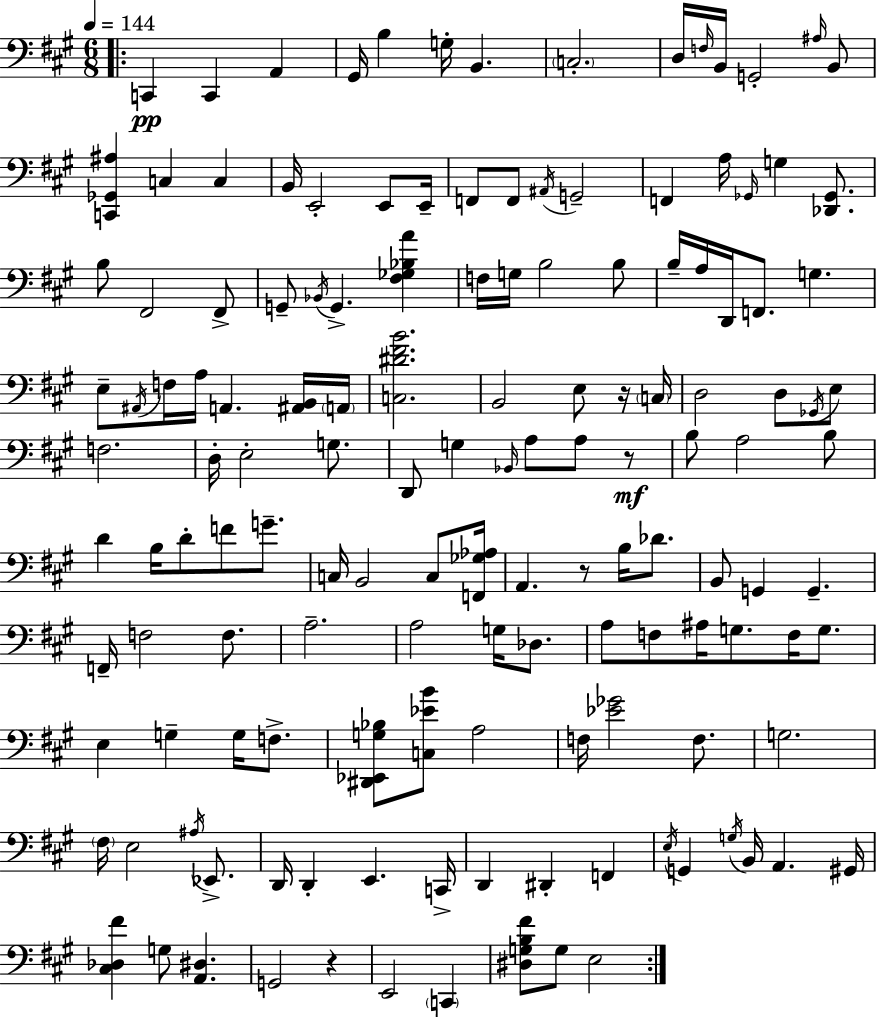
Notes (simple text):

C2/q C2/q A2/q G#2/s B3/q G3/s B2/q. C3/h. D3/s {F3/s} B2/s G2/h {A#3/s} B2/e [C2,Gb2,A#3]/q C3/q C3/q B2/s E2/h E2/e E2/s F2/e F2/e {A#2/s} G2/h F2/q A3/s {Gb2/s} G3/q [Db2,Gb2]/e. B3/e F#2/h F#2/e G2/e {Bb2/s} G2/q. [F#3,Gb3,Bb3,A4]/q F3/s G3/s B3/h B3/e B3/s A3/s D2/s F2/e. G3/q. E3/e {A#2/s} F3/s A3/s A2/q. [A#2,B2]/s A2/s [C3,D#4,F#4,B4]/h. B2/h E3/e R/s C3/s D3/h D3/e {Gb2/s} E3/e F3/h. D3/s E3/h G3/e. D2/e G3/q {Bb2/s} A3/e A3/e R/e B3/e A3/h B3/e D4/q B3/s D4/e F4/e G4/e. C3/s B2/h C3/e [F2,Gb3,Ab3]/s A2/q. R/e B3/s Db4/e. B2/e G2/q G2/q. F2/s F3/h F3/e. A3/h. A3/h G3/s Db3/e. A3/e F3/e A#3/s G3/e. F3/s G3/e. E3/q G3/q G3/s F3/e. [D#2,Eb2,G3,Bb3]/e [C3,Eb4,B4]/e A3/h F3/s [Eb4,Gb4]/h F3/e. G3/h. F#3/s E3/h {A#3/s} Eb2/e. D2/s D2/q E2/q. C2/s D2/q D#2/q F2/q {E3/s} G2/q {G3/s} B2/s A2/q. G#2/s [C#3,Db3,F#4]/q G3/e [A2,D#3]/q. G2/h R/q E2/h C2/q [D#3,G3,B3,F#4]/e G3/e E3/h